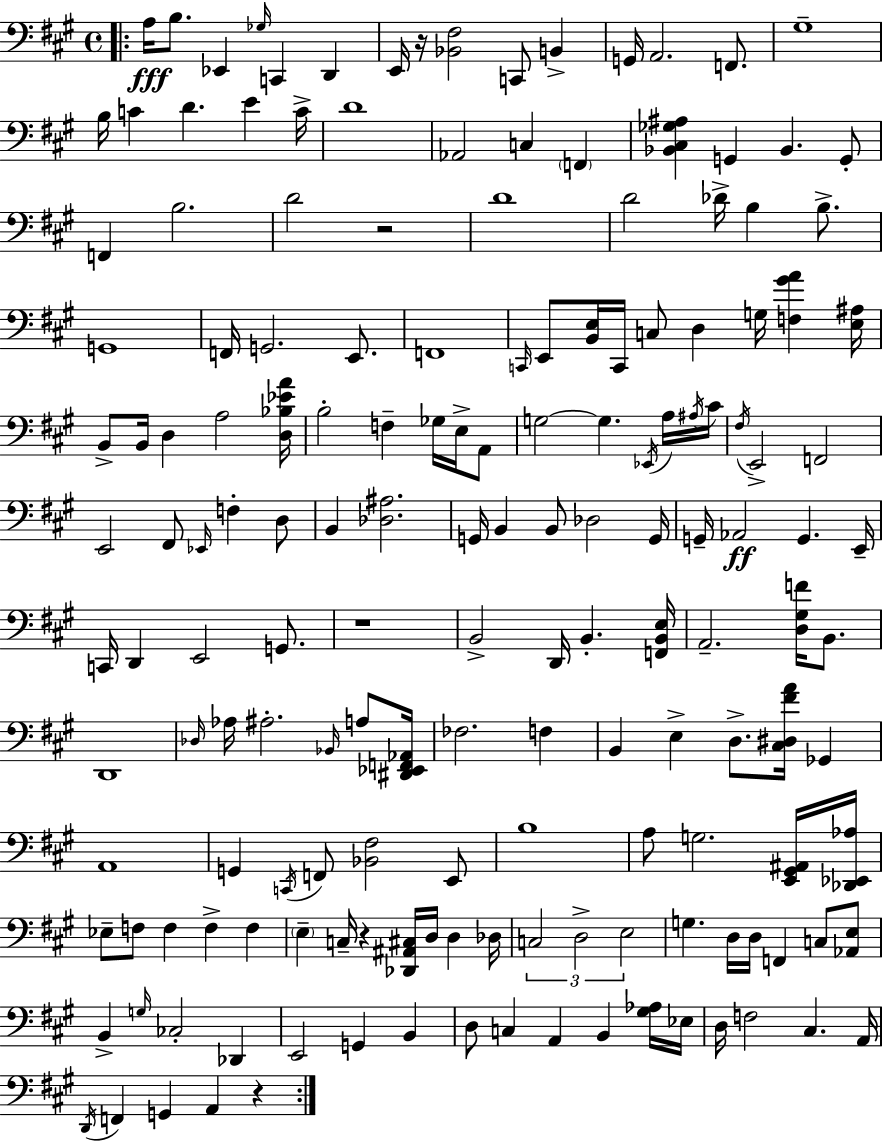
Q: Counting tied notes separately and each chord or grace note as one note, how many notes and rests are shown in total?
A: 166